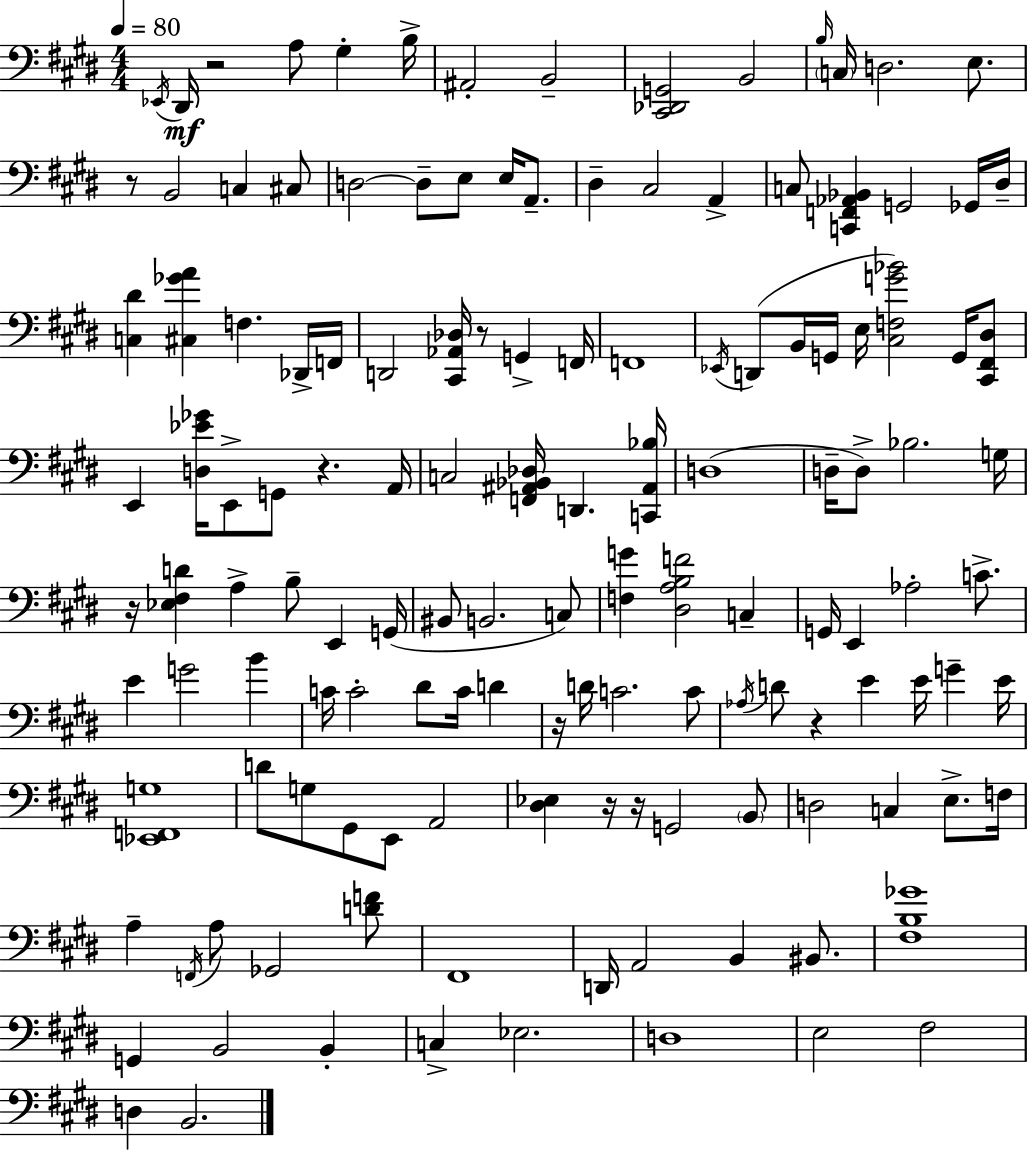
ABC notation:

X:1
T:
M:4/4
L:1/8
Q:1/4=80
K:E clef=bass
{/_E,,/2} !mf!D,,/2 z4 A, .G,2 !accent!B,/2 | .^A,,4 !tenuto!B,,4 | [C,,_D,,=G,,]4 B,,4 | {B,/2} =C,/2 =D,6 E,3/2 |
z B,,4 =C,2 ^C, | =D,4- !tenuto!=D, E, E,/2 !tenuto!A,,3/2 | !tenuto!D,2 C,4 !accent!A,,2 | =C, [=C,,=F,,_A,,_B,,]2 =G,,4 _G,,/2 !tenuto!D,/2 |
[=C,D]2 [^C,_GA]2 =F,3 !accent!_D,,/2 =F,,/2 | =D,,4 [C,,_A,,_D,]/2 z !accent!=G,,2 =F,,/2 | =F,,8 | {/_E,,/2} (=D,, B,,/2 =G,,/2 =E,/2 [C,=F,=G_B]4) =G,,/2 [C,,^F,,^D,] |
E,,2 [=D,_E_G]/2 !accent!=E,, =G,, z3 A,,/2 | =C,4 [=F,,^A,,_B,,_D,]/2 =D,,3 [=C,,^A,,_B,]/2 | (=D,8 | !tenuto!=D,/2 !accent!=D,) _B,6 =G,/2 |
z/2 [_E,F,=D]2 !accent!A,2 !tenuto!B, =E,,2 (=G,,/2 | ^B,, =B,,6 =C,) | [=F,=G]2 [D,A,B,=F]4 !tenuto!=C,2 | =G,,/2 E,,2 ._A,4 !accent!=C3/2 |
E2 =G4 B2 | =C/2 .=C4 D =C/2 =D2 | z/2 =D/2 =C6 =C | {/_A,/2} =D z2 E2 E/2 !tenuto!=G2 E/2 |
[_E,,=F,,=G,]8 | =D =G, ^G,, E,, A,,4 | [D,_E,]2 z/2 z/2 =G,,4 B,, | =D,4 =C,2 !accent!E,3/2 =F,/2 |
!tenuto!A,2 {/=F,,/2} A, _G,,4 [=D=F] | F,,8 | =D,,/2 A,,4 B,,2 ^B,,3/2 | [F,B,_G]8 |
=G,,2 B,,4 .B,,2 | !accent!=C,2 _E,6 | =D,8 | E,4 F,4 |
=D,2 B,,6 |]